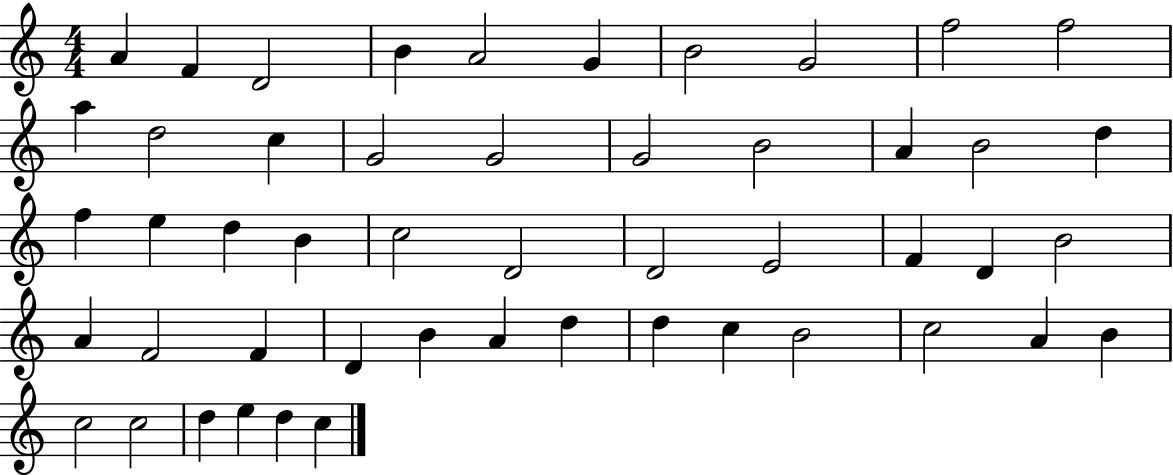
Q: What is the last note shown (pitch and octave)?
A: C5